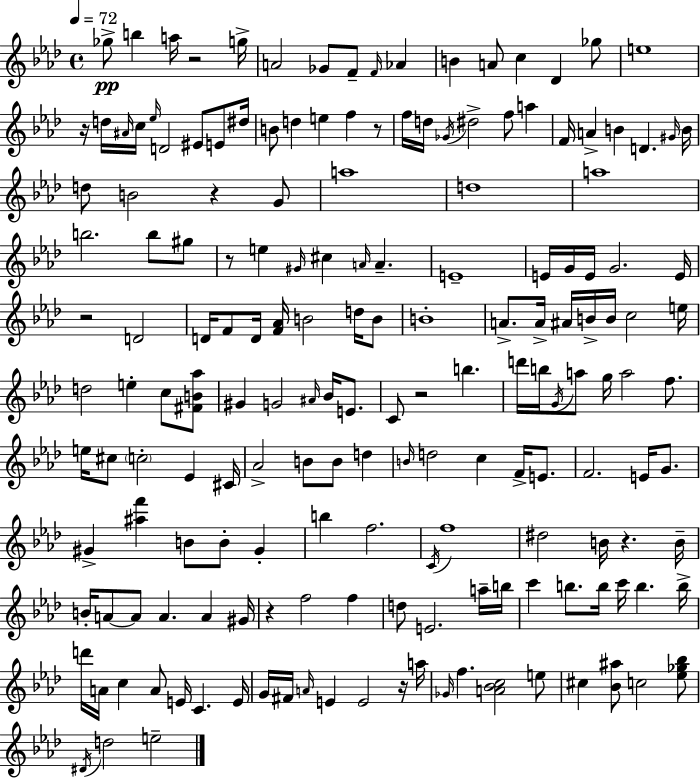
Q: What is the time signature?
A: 4/4